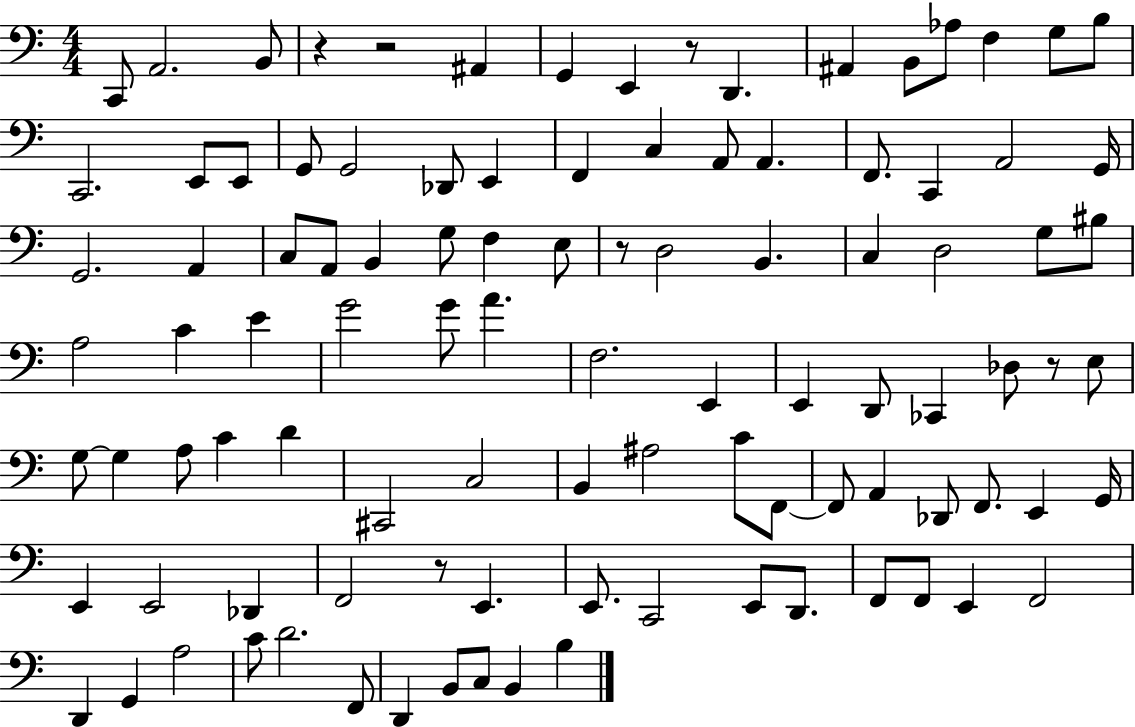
C2/e A2/h. B2/e R/q R/h A#2/q G2/q E2/q R/e D2/q. A#2/q B2/e Ab3/e F3/q G3/e B3/e C2/h. E2/e E2/e G2/e G2/h Db2/e E2/q F2/q C3/q A2/e A2/q. F2/e. C2/q A2/h G2/s G2/h. A2/q C3/e A2/e B2/q G3/e F3/q E3/e R/e D3/h B2/q. C3/q D3/h G3/e B#3/e A3/h C4/q E4/q G4/h G4/e A4/q. F3/h. E2/q E2/q D2/e Cb2/q Db3/e R/e E3/e G3/e G3/q A3/e C4/q D4/q C#2/h C3/h B2/q A#3/h C4/e F2/e F2/e A2/q Db2/e F2/e. E2/q G2/s E2/q E2/h Db2/q F2/h R/e E2/q. E2/e. C2/h E2/e D2/e. F2/e F2/e E2/q F2/h D2/q G2/q A3/h C4/e D4/h. F2/e D2/q B2/e C3/e B2/q B3/q